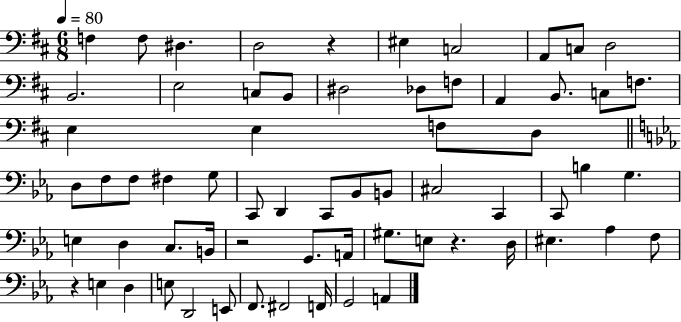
{
  \clef bass
  \numericTimeSignature
  \time 6/8
  \key d \major
  \tempo 4 = 80
  f4 f8 dis4. | d2 r4 | eis4 c2 | a,8 c8 d2 | \break b,2. | e2 c8 b,8 | dis2 des8 f8 | a,4 b,8. c8 f8. | \break e4 e4 f8 d8 | \bar "||" \break \key ees \major d8 f8 f8 fis4 g8 | c,8 d,4 c,8 bes,8 b,8 | cis2 c,4 | c,8 b4 g4. | \break e4 d4 c8. b,16 | r2 g,8. a,16 | gis8. e8 r4. d16 | eis4. aes4 f8 | \break r4 e4 d4 | e8 d,2 e,8 | f,8. fis,2 f,16 | g,2 a,4 | \break \bar "|."
}